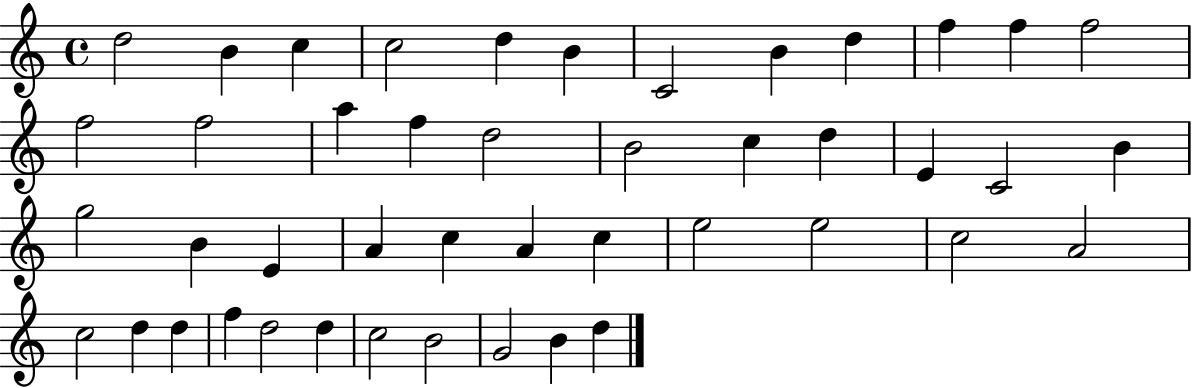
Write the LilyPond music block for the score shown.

{
  \clef treble
  \time 4/4
  \defaultTimeSignature
  \key c \major
  d''2 b'4 c''4 | c''2 d''4 b'4 | c'2 b'4 d''4 | f''4 f''4 f''2 | \break f''2 f''2 | a''4 f''4 d''2 | b'2 c''4 d''4 | e'4 c'2 b'4 | \break g''2 b'4 e'4 | a'4 c''4 a'4 c''4 | e''2 e''2 | c''2 a'2 | \break c''2 d''4 d''4 | f''4 d''2 d''4 | c''2 b'2 | g'2 b'4 d''4 | \break \bar "|."
}